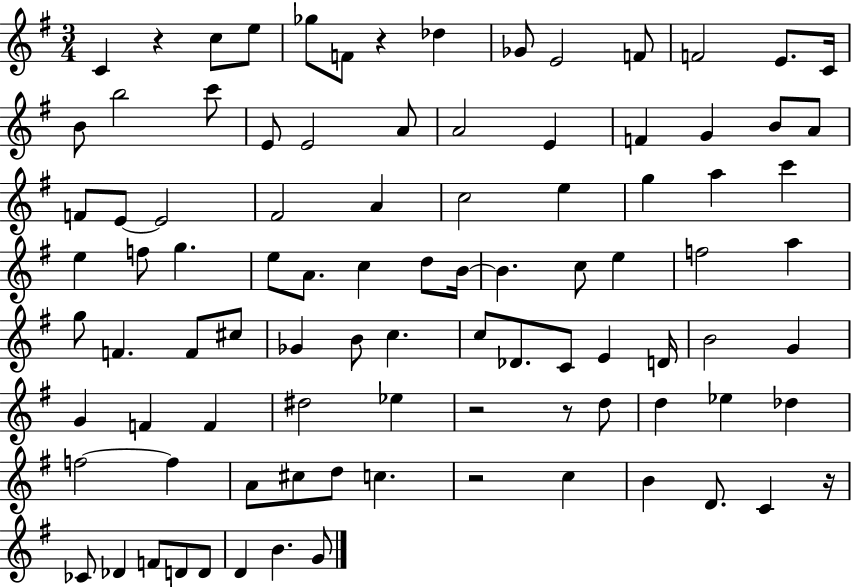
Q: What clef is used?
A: treble